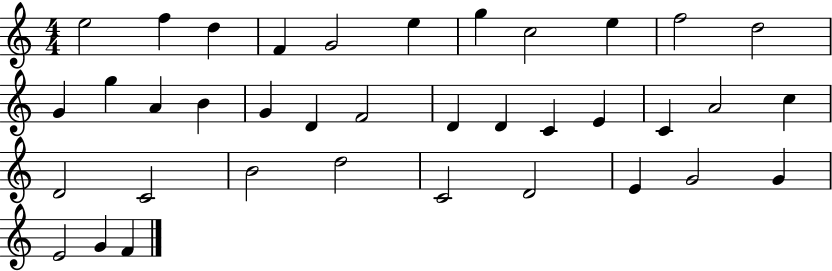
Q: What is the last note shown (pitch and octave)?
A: F4